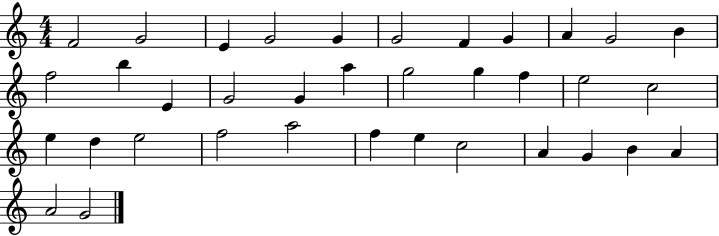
F4/h G4/h E4/q G4/h G4/q G4/h F4/q G4/q A4/q G4/h B4/q F5/h B5/q E4/q G4/h G4/q A5/q G5/h G5/q F5/q E5/h C5/h E5/q D5/q E5/h F5/h A5/h F5/q E5/q C5/h A4/q G4/q B4/q A4/q A4/h G4/h